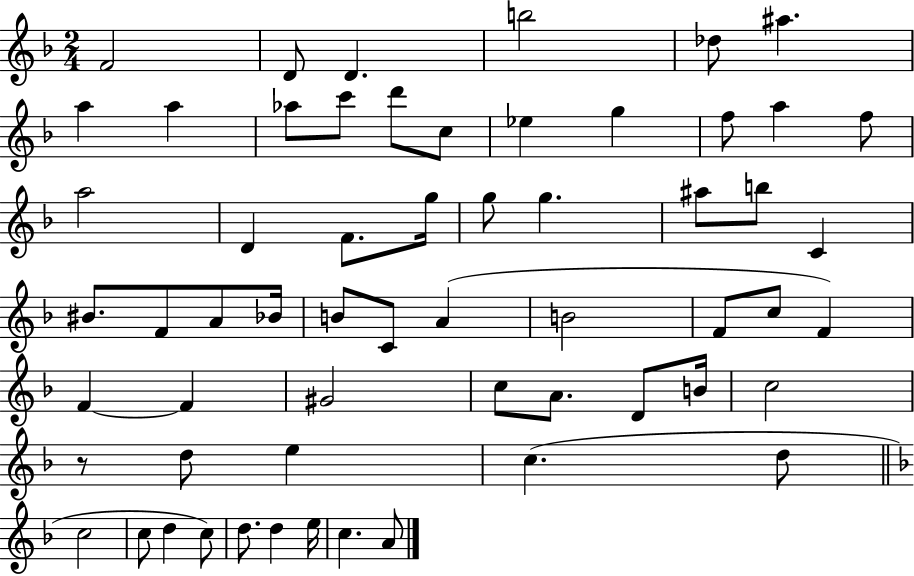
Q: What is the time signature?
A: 2/4